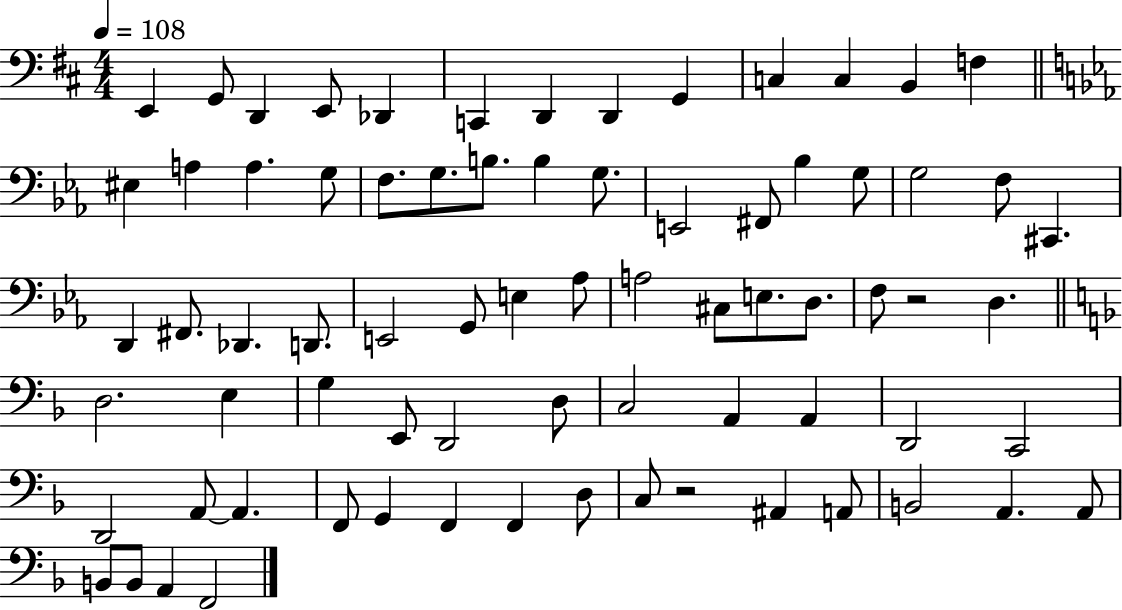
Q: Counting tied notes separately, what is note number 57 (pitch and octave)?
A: A2